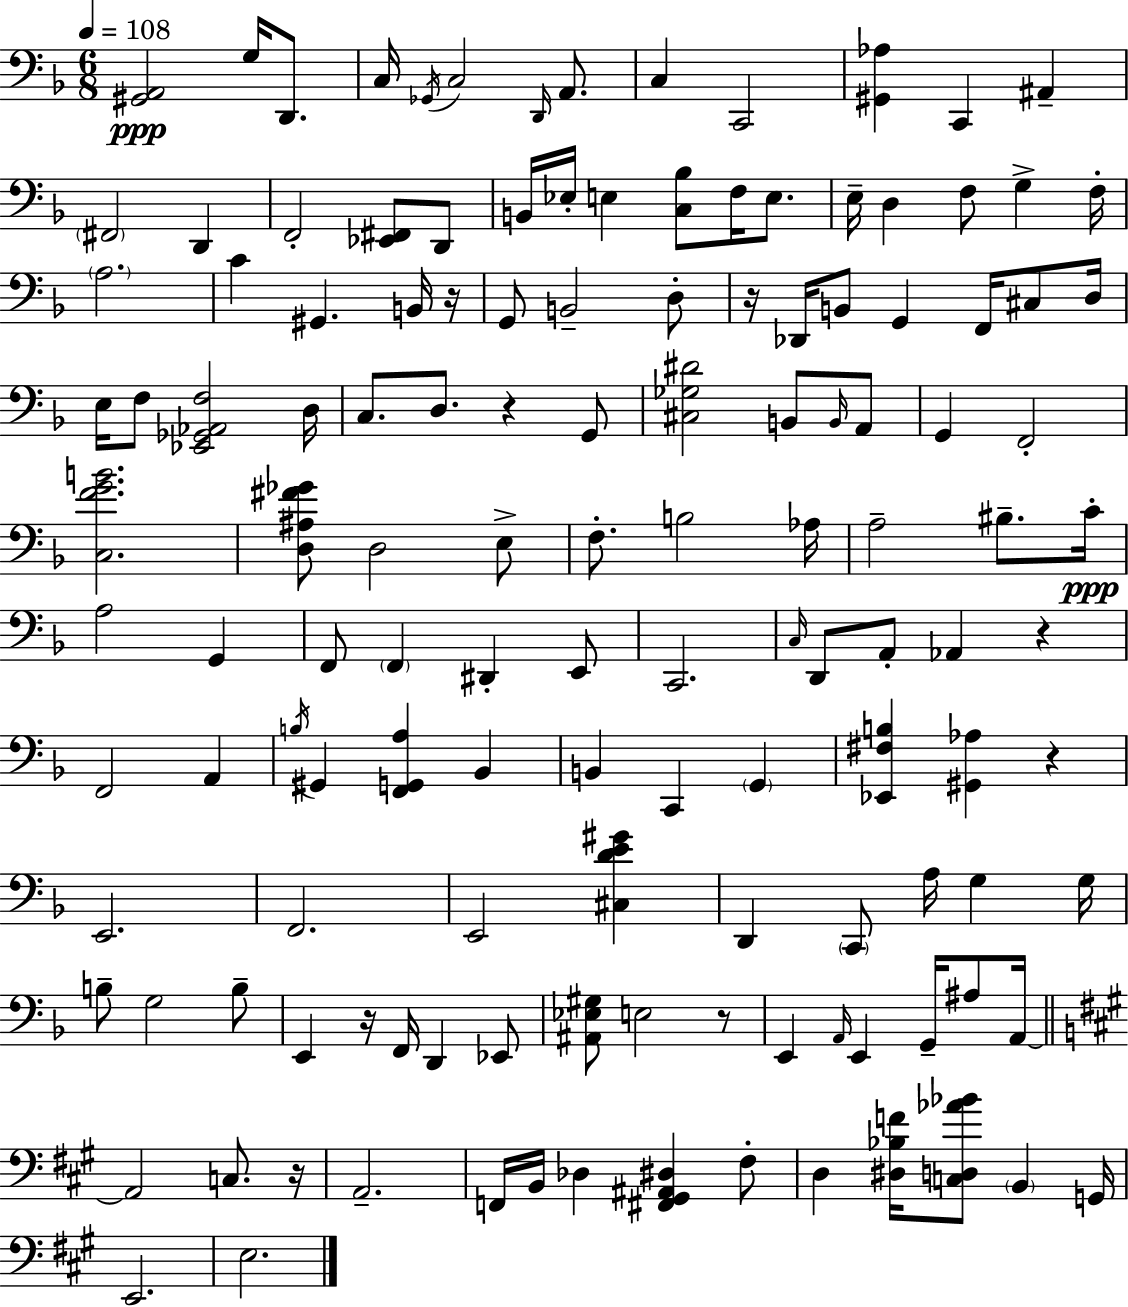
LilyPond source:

{
  \clef bass
  \numericTimeSignature
  \time 6/8
  \key d \minor
  \tempo 4 = 108
  <gis, a,>2\ppp g16 d,8. | c16 \acciaccatura { ges,16 } c2 \grace { d,16 } a,8. | c4 c,2 | <gis, aes>4 c,4 ais,4-- | \break \parenthesize fis,2 d,4 | f,2-. <ees, fis,>8 d,8 | b,16 ees16-. e4 <c bes>8 f16 e8. | e16-- d4 f8 g4-> f16-. | \break \parenthesize a2. | c'4 gis,4. b,16 r16 | g,8 b,2-- d8-. | r16 des,16 b,8 g,4 f,16 cis8 d16 | \break e16 f8 <ees, ges, aes, f>2 d16 | c8. d8. r4 g,8 | <cis ges dis'>2 b,8 \grace { b,16 } a,8 | g,4 f,2-. | \break <c f' g' b'>2. | <d ais fis' ges'>8 d2 e8-> | f8.-. b2 aes16 | a2-- bis8.-- c'16-.\ppp | \break a2 g,4 | f,8 \parenthesize f,4 dis,4-. e,8 | c,2. | \grace { c16 } d,8 a,8-. aes,4 r4 | \break f,2 a,4 | \acciaccatura { b16 } gis,4 <f, g, a>4 bes,4 | b,4 c,4 \parenthesize g,4 | <ees, fis b>4 <gis, aes>4 r4 | \break e,2. | f,2. | e,2 <cis d' e' gis'>4 | d,4 \parenthesize c,8 a16 g4 g16 | \break b8-- g2 b8-- | e,4 r16 f,16 d,4 ees,8 | <ais, ees gis>8 e2 r8 | e,4 \grace { a,16 } e,4 g,16-- ais8 a,16~ | \break \bar "||" \break \key a \major a,2 c8. r16 | a,2.-- | f,16 b,16 des4 <fis, gis, ais, dis>4 fis8-. | d4 <dis bes f'>16 <c d aes' bes'>8 \parenthesize b,4 g,16 | \break e,2. | e2. | \bar "|."
}